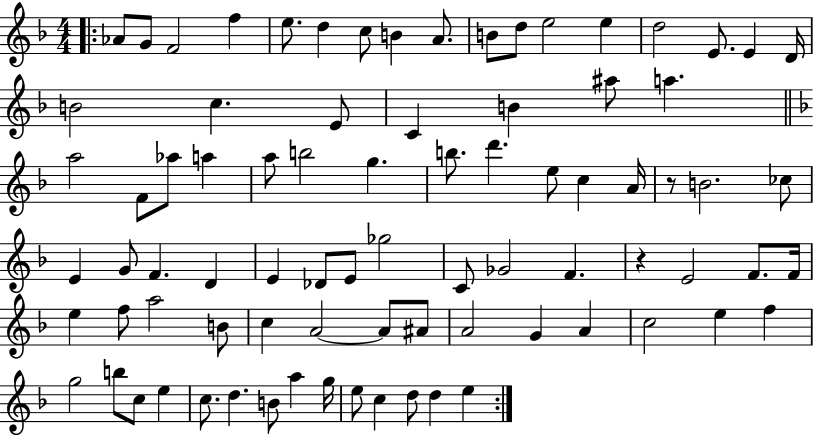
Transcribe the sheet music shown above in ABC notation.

X:1
T:
M:4/4
L:1/8
K:F
|: _A G F4 f2 | e3/2 d2 c =B2 A3/2 | =B d e4 e2 | d4 E3/2 E2 D/2 |
=B4 c3 E | C2 =B2 ^a =a3 ||
K:Dm
a4 F _a =a2 | a =b4 g3 | =b3/2 d'3 e c2 A/2 | z =B6 _c |
E2 G F3 D2 | E2 _D E _g4 | C _G4 F3 | z2 E4 F3/2 F/2 |
e2 f a4 =B | c2 A4- A ^A | A4 G2 A2 | c4 e2 f2 |
g4 =b c e2 | c3/2 d3 =B a2 g/2 | e c2 d d2 e2 :|